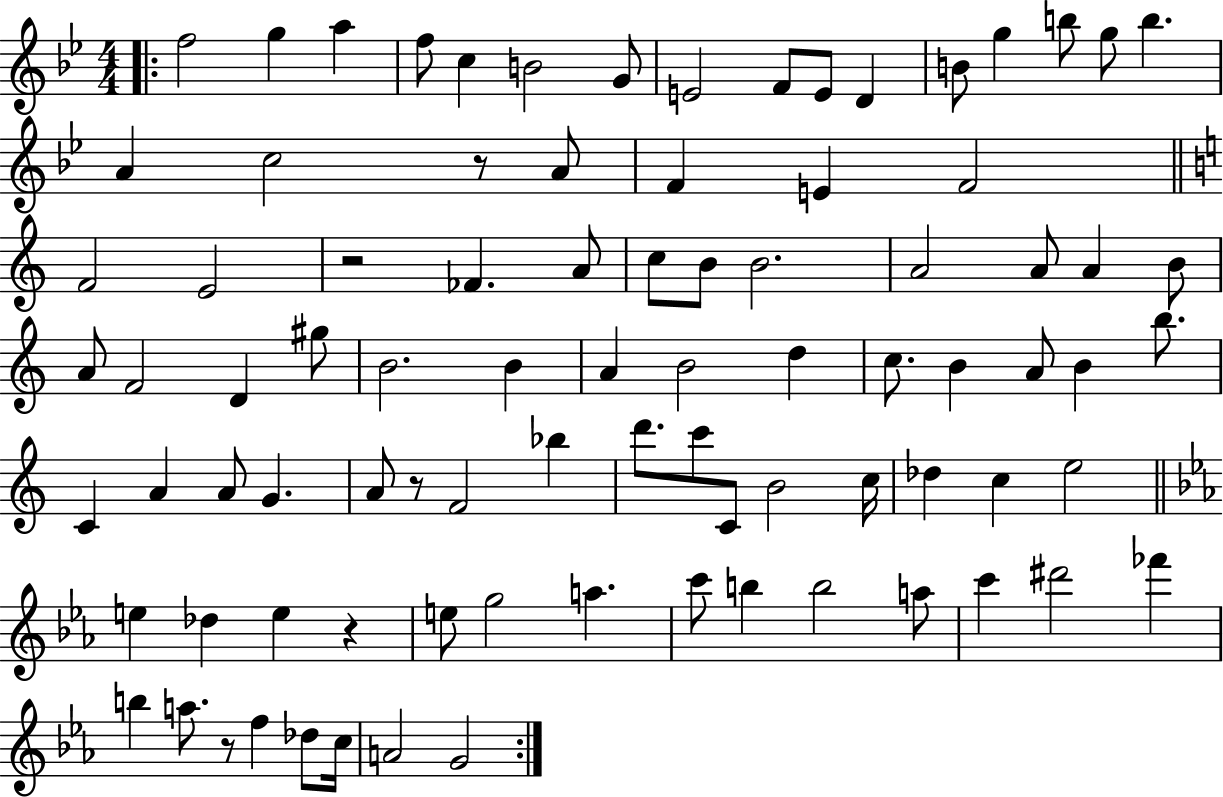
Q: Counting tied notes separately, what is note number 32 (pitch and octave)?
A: A4